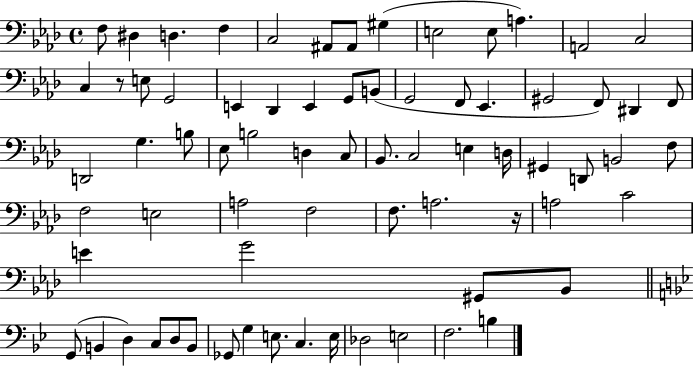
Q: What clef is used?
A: bass